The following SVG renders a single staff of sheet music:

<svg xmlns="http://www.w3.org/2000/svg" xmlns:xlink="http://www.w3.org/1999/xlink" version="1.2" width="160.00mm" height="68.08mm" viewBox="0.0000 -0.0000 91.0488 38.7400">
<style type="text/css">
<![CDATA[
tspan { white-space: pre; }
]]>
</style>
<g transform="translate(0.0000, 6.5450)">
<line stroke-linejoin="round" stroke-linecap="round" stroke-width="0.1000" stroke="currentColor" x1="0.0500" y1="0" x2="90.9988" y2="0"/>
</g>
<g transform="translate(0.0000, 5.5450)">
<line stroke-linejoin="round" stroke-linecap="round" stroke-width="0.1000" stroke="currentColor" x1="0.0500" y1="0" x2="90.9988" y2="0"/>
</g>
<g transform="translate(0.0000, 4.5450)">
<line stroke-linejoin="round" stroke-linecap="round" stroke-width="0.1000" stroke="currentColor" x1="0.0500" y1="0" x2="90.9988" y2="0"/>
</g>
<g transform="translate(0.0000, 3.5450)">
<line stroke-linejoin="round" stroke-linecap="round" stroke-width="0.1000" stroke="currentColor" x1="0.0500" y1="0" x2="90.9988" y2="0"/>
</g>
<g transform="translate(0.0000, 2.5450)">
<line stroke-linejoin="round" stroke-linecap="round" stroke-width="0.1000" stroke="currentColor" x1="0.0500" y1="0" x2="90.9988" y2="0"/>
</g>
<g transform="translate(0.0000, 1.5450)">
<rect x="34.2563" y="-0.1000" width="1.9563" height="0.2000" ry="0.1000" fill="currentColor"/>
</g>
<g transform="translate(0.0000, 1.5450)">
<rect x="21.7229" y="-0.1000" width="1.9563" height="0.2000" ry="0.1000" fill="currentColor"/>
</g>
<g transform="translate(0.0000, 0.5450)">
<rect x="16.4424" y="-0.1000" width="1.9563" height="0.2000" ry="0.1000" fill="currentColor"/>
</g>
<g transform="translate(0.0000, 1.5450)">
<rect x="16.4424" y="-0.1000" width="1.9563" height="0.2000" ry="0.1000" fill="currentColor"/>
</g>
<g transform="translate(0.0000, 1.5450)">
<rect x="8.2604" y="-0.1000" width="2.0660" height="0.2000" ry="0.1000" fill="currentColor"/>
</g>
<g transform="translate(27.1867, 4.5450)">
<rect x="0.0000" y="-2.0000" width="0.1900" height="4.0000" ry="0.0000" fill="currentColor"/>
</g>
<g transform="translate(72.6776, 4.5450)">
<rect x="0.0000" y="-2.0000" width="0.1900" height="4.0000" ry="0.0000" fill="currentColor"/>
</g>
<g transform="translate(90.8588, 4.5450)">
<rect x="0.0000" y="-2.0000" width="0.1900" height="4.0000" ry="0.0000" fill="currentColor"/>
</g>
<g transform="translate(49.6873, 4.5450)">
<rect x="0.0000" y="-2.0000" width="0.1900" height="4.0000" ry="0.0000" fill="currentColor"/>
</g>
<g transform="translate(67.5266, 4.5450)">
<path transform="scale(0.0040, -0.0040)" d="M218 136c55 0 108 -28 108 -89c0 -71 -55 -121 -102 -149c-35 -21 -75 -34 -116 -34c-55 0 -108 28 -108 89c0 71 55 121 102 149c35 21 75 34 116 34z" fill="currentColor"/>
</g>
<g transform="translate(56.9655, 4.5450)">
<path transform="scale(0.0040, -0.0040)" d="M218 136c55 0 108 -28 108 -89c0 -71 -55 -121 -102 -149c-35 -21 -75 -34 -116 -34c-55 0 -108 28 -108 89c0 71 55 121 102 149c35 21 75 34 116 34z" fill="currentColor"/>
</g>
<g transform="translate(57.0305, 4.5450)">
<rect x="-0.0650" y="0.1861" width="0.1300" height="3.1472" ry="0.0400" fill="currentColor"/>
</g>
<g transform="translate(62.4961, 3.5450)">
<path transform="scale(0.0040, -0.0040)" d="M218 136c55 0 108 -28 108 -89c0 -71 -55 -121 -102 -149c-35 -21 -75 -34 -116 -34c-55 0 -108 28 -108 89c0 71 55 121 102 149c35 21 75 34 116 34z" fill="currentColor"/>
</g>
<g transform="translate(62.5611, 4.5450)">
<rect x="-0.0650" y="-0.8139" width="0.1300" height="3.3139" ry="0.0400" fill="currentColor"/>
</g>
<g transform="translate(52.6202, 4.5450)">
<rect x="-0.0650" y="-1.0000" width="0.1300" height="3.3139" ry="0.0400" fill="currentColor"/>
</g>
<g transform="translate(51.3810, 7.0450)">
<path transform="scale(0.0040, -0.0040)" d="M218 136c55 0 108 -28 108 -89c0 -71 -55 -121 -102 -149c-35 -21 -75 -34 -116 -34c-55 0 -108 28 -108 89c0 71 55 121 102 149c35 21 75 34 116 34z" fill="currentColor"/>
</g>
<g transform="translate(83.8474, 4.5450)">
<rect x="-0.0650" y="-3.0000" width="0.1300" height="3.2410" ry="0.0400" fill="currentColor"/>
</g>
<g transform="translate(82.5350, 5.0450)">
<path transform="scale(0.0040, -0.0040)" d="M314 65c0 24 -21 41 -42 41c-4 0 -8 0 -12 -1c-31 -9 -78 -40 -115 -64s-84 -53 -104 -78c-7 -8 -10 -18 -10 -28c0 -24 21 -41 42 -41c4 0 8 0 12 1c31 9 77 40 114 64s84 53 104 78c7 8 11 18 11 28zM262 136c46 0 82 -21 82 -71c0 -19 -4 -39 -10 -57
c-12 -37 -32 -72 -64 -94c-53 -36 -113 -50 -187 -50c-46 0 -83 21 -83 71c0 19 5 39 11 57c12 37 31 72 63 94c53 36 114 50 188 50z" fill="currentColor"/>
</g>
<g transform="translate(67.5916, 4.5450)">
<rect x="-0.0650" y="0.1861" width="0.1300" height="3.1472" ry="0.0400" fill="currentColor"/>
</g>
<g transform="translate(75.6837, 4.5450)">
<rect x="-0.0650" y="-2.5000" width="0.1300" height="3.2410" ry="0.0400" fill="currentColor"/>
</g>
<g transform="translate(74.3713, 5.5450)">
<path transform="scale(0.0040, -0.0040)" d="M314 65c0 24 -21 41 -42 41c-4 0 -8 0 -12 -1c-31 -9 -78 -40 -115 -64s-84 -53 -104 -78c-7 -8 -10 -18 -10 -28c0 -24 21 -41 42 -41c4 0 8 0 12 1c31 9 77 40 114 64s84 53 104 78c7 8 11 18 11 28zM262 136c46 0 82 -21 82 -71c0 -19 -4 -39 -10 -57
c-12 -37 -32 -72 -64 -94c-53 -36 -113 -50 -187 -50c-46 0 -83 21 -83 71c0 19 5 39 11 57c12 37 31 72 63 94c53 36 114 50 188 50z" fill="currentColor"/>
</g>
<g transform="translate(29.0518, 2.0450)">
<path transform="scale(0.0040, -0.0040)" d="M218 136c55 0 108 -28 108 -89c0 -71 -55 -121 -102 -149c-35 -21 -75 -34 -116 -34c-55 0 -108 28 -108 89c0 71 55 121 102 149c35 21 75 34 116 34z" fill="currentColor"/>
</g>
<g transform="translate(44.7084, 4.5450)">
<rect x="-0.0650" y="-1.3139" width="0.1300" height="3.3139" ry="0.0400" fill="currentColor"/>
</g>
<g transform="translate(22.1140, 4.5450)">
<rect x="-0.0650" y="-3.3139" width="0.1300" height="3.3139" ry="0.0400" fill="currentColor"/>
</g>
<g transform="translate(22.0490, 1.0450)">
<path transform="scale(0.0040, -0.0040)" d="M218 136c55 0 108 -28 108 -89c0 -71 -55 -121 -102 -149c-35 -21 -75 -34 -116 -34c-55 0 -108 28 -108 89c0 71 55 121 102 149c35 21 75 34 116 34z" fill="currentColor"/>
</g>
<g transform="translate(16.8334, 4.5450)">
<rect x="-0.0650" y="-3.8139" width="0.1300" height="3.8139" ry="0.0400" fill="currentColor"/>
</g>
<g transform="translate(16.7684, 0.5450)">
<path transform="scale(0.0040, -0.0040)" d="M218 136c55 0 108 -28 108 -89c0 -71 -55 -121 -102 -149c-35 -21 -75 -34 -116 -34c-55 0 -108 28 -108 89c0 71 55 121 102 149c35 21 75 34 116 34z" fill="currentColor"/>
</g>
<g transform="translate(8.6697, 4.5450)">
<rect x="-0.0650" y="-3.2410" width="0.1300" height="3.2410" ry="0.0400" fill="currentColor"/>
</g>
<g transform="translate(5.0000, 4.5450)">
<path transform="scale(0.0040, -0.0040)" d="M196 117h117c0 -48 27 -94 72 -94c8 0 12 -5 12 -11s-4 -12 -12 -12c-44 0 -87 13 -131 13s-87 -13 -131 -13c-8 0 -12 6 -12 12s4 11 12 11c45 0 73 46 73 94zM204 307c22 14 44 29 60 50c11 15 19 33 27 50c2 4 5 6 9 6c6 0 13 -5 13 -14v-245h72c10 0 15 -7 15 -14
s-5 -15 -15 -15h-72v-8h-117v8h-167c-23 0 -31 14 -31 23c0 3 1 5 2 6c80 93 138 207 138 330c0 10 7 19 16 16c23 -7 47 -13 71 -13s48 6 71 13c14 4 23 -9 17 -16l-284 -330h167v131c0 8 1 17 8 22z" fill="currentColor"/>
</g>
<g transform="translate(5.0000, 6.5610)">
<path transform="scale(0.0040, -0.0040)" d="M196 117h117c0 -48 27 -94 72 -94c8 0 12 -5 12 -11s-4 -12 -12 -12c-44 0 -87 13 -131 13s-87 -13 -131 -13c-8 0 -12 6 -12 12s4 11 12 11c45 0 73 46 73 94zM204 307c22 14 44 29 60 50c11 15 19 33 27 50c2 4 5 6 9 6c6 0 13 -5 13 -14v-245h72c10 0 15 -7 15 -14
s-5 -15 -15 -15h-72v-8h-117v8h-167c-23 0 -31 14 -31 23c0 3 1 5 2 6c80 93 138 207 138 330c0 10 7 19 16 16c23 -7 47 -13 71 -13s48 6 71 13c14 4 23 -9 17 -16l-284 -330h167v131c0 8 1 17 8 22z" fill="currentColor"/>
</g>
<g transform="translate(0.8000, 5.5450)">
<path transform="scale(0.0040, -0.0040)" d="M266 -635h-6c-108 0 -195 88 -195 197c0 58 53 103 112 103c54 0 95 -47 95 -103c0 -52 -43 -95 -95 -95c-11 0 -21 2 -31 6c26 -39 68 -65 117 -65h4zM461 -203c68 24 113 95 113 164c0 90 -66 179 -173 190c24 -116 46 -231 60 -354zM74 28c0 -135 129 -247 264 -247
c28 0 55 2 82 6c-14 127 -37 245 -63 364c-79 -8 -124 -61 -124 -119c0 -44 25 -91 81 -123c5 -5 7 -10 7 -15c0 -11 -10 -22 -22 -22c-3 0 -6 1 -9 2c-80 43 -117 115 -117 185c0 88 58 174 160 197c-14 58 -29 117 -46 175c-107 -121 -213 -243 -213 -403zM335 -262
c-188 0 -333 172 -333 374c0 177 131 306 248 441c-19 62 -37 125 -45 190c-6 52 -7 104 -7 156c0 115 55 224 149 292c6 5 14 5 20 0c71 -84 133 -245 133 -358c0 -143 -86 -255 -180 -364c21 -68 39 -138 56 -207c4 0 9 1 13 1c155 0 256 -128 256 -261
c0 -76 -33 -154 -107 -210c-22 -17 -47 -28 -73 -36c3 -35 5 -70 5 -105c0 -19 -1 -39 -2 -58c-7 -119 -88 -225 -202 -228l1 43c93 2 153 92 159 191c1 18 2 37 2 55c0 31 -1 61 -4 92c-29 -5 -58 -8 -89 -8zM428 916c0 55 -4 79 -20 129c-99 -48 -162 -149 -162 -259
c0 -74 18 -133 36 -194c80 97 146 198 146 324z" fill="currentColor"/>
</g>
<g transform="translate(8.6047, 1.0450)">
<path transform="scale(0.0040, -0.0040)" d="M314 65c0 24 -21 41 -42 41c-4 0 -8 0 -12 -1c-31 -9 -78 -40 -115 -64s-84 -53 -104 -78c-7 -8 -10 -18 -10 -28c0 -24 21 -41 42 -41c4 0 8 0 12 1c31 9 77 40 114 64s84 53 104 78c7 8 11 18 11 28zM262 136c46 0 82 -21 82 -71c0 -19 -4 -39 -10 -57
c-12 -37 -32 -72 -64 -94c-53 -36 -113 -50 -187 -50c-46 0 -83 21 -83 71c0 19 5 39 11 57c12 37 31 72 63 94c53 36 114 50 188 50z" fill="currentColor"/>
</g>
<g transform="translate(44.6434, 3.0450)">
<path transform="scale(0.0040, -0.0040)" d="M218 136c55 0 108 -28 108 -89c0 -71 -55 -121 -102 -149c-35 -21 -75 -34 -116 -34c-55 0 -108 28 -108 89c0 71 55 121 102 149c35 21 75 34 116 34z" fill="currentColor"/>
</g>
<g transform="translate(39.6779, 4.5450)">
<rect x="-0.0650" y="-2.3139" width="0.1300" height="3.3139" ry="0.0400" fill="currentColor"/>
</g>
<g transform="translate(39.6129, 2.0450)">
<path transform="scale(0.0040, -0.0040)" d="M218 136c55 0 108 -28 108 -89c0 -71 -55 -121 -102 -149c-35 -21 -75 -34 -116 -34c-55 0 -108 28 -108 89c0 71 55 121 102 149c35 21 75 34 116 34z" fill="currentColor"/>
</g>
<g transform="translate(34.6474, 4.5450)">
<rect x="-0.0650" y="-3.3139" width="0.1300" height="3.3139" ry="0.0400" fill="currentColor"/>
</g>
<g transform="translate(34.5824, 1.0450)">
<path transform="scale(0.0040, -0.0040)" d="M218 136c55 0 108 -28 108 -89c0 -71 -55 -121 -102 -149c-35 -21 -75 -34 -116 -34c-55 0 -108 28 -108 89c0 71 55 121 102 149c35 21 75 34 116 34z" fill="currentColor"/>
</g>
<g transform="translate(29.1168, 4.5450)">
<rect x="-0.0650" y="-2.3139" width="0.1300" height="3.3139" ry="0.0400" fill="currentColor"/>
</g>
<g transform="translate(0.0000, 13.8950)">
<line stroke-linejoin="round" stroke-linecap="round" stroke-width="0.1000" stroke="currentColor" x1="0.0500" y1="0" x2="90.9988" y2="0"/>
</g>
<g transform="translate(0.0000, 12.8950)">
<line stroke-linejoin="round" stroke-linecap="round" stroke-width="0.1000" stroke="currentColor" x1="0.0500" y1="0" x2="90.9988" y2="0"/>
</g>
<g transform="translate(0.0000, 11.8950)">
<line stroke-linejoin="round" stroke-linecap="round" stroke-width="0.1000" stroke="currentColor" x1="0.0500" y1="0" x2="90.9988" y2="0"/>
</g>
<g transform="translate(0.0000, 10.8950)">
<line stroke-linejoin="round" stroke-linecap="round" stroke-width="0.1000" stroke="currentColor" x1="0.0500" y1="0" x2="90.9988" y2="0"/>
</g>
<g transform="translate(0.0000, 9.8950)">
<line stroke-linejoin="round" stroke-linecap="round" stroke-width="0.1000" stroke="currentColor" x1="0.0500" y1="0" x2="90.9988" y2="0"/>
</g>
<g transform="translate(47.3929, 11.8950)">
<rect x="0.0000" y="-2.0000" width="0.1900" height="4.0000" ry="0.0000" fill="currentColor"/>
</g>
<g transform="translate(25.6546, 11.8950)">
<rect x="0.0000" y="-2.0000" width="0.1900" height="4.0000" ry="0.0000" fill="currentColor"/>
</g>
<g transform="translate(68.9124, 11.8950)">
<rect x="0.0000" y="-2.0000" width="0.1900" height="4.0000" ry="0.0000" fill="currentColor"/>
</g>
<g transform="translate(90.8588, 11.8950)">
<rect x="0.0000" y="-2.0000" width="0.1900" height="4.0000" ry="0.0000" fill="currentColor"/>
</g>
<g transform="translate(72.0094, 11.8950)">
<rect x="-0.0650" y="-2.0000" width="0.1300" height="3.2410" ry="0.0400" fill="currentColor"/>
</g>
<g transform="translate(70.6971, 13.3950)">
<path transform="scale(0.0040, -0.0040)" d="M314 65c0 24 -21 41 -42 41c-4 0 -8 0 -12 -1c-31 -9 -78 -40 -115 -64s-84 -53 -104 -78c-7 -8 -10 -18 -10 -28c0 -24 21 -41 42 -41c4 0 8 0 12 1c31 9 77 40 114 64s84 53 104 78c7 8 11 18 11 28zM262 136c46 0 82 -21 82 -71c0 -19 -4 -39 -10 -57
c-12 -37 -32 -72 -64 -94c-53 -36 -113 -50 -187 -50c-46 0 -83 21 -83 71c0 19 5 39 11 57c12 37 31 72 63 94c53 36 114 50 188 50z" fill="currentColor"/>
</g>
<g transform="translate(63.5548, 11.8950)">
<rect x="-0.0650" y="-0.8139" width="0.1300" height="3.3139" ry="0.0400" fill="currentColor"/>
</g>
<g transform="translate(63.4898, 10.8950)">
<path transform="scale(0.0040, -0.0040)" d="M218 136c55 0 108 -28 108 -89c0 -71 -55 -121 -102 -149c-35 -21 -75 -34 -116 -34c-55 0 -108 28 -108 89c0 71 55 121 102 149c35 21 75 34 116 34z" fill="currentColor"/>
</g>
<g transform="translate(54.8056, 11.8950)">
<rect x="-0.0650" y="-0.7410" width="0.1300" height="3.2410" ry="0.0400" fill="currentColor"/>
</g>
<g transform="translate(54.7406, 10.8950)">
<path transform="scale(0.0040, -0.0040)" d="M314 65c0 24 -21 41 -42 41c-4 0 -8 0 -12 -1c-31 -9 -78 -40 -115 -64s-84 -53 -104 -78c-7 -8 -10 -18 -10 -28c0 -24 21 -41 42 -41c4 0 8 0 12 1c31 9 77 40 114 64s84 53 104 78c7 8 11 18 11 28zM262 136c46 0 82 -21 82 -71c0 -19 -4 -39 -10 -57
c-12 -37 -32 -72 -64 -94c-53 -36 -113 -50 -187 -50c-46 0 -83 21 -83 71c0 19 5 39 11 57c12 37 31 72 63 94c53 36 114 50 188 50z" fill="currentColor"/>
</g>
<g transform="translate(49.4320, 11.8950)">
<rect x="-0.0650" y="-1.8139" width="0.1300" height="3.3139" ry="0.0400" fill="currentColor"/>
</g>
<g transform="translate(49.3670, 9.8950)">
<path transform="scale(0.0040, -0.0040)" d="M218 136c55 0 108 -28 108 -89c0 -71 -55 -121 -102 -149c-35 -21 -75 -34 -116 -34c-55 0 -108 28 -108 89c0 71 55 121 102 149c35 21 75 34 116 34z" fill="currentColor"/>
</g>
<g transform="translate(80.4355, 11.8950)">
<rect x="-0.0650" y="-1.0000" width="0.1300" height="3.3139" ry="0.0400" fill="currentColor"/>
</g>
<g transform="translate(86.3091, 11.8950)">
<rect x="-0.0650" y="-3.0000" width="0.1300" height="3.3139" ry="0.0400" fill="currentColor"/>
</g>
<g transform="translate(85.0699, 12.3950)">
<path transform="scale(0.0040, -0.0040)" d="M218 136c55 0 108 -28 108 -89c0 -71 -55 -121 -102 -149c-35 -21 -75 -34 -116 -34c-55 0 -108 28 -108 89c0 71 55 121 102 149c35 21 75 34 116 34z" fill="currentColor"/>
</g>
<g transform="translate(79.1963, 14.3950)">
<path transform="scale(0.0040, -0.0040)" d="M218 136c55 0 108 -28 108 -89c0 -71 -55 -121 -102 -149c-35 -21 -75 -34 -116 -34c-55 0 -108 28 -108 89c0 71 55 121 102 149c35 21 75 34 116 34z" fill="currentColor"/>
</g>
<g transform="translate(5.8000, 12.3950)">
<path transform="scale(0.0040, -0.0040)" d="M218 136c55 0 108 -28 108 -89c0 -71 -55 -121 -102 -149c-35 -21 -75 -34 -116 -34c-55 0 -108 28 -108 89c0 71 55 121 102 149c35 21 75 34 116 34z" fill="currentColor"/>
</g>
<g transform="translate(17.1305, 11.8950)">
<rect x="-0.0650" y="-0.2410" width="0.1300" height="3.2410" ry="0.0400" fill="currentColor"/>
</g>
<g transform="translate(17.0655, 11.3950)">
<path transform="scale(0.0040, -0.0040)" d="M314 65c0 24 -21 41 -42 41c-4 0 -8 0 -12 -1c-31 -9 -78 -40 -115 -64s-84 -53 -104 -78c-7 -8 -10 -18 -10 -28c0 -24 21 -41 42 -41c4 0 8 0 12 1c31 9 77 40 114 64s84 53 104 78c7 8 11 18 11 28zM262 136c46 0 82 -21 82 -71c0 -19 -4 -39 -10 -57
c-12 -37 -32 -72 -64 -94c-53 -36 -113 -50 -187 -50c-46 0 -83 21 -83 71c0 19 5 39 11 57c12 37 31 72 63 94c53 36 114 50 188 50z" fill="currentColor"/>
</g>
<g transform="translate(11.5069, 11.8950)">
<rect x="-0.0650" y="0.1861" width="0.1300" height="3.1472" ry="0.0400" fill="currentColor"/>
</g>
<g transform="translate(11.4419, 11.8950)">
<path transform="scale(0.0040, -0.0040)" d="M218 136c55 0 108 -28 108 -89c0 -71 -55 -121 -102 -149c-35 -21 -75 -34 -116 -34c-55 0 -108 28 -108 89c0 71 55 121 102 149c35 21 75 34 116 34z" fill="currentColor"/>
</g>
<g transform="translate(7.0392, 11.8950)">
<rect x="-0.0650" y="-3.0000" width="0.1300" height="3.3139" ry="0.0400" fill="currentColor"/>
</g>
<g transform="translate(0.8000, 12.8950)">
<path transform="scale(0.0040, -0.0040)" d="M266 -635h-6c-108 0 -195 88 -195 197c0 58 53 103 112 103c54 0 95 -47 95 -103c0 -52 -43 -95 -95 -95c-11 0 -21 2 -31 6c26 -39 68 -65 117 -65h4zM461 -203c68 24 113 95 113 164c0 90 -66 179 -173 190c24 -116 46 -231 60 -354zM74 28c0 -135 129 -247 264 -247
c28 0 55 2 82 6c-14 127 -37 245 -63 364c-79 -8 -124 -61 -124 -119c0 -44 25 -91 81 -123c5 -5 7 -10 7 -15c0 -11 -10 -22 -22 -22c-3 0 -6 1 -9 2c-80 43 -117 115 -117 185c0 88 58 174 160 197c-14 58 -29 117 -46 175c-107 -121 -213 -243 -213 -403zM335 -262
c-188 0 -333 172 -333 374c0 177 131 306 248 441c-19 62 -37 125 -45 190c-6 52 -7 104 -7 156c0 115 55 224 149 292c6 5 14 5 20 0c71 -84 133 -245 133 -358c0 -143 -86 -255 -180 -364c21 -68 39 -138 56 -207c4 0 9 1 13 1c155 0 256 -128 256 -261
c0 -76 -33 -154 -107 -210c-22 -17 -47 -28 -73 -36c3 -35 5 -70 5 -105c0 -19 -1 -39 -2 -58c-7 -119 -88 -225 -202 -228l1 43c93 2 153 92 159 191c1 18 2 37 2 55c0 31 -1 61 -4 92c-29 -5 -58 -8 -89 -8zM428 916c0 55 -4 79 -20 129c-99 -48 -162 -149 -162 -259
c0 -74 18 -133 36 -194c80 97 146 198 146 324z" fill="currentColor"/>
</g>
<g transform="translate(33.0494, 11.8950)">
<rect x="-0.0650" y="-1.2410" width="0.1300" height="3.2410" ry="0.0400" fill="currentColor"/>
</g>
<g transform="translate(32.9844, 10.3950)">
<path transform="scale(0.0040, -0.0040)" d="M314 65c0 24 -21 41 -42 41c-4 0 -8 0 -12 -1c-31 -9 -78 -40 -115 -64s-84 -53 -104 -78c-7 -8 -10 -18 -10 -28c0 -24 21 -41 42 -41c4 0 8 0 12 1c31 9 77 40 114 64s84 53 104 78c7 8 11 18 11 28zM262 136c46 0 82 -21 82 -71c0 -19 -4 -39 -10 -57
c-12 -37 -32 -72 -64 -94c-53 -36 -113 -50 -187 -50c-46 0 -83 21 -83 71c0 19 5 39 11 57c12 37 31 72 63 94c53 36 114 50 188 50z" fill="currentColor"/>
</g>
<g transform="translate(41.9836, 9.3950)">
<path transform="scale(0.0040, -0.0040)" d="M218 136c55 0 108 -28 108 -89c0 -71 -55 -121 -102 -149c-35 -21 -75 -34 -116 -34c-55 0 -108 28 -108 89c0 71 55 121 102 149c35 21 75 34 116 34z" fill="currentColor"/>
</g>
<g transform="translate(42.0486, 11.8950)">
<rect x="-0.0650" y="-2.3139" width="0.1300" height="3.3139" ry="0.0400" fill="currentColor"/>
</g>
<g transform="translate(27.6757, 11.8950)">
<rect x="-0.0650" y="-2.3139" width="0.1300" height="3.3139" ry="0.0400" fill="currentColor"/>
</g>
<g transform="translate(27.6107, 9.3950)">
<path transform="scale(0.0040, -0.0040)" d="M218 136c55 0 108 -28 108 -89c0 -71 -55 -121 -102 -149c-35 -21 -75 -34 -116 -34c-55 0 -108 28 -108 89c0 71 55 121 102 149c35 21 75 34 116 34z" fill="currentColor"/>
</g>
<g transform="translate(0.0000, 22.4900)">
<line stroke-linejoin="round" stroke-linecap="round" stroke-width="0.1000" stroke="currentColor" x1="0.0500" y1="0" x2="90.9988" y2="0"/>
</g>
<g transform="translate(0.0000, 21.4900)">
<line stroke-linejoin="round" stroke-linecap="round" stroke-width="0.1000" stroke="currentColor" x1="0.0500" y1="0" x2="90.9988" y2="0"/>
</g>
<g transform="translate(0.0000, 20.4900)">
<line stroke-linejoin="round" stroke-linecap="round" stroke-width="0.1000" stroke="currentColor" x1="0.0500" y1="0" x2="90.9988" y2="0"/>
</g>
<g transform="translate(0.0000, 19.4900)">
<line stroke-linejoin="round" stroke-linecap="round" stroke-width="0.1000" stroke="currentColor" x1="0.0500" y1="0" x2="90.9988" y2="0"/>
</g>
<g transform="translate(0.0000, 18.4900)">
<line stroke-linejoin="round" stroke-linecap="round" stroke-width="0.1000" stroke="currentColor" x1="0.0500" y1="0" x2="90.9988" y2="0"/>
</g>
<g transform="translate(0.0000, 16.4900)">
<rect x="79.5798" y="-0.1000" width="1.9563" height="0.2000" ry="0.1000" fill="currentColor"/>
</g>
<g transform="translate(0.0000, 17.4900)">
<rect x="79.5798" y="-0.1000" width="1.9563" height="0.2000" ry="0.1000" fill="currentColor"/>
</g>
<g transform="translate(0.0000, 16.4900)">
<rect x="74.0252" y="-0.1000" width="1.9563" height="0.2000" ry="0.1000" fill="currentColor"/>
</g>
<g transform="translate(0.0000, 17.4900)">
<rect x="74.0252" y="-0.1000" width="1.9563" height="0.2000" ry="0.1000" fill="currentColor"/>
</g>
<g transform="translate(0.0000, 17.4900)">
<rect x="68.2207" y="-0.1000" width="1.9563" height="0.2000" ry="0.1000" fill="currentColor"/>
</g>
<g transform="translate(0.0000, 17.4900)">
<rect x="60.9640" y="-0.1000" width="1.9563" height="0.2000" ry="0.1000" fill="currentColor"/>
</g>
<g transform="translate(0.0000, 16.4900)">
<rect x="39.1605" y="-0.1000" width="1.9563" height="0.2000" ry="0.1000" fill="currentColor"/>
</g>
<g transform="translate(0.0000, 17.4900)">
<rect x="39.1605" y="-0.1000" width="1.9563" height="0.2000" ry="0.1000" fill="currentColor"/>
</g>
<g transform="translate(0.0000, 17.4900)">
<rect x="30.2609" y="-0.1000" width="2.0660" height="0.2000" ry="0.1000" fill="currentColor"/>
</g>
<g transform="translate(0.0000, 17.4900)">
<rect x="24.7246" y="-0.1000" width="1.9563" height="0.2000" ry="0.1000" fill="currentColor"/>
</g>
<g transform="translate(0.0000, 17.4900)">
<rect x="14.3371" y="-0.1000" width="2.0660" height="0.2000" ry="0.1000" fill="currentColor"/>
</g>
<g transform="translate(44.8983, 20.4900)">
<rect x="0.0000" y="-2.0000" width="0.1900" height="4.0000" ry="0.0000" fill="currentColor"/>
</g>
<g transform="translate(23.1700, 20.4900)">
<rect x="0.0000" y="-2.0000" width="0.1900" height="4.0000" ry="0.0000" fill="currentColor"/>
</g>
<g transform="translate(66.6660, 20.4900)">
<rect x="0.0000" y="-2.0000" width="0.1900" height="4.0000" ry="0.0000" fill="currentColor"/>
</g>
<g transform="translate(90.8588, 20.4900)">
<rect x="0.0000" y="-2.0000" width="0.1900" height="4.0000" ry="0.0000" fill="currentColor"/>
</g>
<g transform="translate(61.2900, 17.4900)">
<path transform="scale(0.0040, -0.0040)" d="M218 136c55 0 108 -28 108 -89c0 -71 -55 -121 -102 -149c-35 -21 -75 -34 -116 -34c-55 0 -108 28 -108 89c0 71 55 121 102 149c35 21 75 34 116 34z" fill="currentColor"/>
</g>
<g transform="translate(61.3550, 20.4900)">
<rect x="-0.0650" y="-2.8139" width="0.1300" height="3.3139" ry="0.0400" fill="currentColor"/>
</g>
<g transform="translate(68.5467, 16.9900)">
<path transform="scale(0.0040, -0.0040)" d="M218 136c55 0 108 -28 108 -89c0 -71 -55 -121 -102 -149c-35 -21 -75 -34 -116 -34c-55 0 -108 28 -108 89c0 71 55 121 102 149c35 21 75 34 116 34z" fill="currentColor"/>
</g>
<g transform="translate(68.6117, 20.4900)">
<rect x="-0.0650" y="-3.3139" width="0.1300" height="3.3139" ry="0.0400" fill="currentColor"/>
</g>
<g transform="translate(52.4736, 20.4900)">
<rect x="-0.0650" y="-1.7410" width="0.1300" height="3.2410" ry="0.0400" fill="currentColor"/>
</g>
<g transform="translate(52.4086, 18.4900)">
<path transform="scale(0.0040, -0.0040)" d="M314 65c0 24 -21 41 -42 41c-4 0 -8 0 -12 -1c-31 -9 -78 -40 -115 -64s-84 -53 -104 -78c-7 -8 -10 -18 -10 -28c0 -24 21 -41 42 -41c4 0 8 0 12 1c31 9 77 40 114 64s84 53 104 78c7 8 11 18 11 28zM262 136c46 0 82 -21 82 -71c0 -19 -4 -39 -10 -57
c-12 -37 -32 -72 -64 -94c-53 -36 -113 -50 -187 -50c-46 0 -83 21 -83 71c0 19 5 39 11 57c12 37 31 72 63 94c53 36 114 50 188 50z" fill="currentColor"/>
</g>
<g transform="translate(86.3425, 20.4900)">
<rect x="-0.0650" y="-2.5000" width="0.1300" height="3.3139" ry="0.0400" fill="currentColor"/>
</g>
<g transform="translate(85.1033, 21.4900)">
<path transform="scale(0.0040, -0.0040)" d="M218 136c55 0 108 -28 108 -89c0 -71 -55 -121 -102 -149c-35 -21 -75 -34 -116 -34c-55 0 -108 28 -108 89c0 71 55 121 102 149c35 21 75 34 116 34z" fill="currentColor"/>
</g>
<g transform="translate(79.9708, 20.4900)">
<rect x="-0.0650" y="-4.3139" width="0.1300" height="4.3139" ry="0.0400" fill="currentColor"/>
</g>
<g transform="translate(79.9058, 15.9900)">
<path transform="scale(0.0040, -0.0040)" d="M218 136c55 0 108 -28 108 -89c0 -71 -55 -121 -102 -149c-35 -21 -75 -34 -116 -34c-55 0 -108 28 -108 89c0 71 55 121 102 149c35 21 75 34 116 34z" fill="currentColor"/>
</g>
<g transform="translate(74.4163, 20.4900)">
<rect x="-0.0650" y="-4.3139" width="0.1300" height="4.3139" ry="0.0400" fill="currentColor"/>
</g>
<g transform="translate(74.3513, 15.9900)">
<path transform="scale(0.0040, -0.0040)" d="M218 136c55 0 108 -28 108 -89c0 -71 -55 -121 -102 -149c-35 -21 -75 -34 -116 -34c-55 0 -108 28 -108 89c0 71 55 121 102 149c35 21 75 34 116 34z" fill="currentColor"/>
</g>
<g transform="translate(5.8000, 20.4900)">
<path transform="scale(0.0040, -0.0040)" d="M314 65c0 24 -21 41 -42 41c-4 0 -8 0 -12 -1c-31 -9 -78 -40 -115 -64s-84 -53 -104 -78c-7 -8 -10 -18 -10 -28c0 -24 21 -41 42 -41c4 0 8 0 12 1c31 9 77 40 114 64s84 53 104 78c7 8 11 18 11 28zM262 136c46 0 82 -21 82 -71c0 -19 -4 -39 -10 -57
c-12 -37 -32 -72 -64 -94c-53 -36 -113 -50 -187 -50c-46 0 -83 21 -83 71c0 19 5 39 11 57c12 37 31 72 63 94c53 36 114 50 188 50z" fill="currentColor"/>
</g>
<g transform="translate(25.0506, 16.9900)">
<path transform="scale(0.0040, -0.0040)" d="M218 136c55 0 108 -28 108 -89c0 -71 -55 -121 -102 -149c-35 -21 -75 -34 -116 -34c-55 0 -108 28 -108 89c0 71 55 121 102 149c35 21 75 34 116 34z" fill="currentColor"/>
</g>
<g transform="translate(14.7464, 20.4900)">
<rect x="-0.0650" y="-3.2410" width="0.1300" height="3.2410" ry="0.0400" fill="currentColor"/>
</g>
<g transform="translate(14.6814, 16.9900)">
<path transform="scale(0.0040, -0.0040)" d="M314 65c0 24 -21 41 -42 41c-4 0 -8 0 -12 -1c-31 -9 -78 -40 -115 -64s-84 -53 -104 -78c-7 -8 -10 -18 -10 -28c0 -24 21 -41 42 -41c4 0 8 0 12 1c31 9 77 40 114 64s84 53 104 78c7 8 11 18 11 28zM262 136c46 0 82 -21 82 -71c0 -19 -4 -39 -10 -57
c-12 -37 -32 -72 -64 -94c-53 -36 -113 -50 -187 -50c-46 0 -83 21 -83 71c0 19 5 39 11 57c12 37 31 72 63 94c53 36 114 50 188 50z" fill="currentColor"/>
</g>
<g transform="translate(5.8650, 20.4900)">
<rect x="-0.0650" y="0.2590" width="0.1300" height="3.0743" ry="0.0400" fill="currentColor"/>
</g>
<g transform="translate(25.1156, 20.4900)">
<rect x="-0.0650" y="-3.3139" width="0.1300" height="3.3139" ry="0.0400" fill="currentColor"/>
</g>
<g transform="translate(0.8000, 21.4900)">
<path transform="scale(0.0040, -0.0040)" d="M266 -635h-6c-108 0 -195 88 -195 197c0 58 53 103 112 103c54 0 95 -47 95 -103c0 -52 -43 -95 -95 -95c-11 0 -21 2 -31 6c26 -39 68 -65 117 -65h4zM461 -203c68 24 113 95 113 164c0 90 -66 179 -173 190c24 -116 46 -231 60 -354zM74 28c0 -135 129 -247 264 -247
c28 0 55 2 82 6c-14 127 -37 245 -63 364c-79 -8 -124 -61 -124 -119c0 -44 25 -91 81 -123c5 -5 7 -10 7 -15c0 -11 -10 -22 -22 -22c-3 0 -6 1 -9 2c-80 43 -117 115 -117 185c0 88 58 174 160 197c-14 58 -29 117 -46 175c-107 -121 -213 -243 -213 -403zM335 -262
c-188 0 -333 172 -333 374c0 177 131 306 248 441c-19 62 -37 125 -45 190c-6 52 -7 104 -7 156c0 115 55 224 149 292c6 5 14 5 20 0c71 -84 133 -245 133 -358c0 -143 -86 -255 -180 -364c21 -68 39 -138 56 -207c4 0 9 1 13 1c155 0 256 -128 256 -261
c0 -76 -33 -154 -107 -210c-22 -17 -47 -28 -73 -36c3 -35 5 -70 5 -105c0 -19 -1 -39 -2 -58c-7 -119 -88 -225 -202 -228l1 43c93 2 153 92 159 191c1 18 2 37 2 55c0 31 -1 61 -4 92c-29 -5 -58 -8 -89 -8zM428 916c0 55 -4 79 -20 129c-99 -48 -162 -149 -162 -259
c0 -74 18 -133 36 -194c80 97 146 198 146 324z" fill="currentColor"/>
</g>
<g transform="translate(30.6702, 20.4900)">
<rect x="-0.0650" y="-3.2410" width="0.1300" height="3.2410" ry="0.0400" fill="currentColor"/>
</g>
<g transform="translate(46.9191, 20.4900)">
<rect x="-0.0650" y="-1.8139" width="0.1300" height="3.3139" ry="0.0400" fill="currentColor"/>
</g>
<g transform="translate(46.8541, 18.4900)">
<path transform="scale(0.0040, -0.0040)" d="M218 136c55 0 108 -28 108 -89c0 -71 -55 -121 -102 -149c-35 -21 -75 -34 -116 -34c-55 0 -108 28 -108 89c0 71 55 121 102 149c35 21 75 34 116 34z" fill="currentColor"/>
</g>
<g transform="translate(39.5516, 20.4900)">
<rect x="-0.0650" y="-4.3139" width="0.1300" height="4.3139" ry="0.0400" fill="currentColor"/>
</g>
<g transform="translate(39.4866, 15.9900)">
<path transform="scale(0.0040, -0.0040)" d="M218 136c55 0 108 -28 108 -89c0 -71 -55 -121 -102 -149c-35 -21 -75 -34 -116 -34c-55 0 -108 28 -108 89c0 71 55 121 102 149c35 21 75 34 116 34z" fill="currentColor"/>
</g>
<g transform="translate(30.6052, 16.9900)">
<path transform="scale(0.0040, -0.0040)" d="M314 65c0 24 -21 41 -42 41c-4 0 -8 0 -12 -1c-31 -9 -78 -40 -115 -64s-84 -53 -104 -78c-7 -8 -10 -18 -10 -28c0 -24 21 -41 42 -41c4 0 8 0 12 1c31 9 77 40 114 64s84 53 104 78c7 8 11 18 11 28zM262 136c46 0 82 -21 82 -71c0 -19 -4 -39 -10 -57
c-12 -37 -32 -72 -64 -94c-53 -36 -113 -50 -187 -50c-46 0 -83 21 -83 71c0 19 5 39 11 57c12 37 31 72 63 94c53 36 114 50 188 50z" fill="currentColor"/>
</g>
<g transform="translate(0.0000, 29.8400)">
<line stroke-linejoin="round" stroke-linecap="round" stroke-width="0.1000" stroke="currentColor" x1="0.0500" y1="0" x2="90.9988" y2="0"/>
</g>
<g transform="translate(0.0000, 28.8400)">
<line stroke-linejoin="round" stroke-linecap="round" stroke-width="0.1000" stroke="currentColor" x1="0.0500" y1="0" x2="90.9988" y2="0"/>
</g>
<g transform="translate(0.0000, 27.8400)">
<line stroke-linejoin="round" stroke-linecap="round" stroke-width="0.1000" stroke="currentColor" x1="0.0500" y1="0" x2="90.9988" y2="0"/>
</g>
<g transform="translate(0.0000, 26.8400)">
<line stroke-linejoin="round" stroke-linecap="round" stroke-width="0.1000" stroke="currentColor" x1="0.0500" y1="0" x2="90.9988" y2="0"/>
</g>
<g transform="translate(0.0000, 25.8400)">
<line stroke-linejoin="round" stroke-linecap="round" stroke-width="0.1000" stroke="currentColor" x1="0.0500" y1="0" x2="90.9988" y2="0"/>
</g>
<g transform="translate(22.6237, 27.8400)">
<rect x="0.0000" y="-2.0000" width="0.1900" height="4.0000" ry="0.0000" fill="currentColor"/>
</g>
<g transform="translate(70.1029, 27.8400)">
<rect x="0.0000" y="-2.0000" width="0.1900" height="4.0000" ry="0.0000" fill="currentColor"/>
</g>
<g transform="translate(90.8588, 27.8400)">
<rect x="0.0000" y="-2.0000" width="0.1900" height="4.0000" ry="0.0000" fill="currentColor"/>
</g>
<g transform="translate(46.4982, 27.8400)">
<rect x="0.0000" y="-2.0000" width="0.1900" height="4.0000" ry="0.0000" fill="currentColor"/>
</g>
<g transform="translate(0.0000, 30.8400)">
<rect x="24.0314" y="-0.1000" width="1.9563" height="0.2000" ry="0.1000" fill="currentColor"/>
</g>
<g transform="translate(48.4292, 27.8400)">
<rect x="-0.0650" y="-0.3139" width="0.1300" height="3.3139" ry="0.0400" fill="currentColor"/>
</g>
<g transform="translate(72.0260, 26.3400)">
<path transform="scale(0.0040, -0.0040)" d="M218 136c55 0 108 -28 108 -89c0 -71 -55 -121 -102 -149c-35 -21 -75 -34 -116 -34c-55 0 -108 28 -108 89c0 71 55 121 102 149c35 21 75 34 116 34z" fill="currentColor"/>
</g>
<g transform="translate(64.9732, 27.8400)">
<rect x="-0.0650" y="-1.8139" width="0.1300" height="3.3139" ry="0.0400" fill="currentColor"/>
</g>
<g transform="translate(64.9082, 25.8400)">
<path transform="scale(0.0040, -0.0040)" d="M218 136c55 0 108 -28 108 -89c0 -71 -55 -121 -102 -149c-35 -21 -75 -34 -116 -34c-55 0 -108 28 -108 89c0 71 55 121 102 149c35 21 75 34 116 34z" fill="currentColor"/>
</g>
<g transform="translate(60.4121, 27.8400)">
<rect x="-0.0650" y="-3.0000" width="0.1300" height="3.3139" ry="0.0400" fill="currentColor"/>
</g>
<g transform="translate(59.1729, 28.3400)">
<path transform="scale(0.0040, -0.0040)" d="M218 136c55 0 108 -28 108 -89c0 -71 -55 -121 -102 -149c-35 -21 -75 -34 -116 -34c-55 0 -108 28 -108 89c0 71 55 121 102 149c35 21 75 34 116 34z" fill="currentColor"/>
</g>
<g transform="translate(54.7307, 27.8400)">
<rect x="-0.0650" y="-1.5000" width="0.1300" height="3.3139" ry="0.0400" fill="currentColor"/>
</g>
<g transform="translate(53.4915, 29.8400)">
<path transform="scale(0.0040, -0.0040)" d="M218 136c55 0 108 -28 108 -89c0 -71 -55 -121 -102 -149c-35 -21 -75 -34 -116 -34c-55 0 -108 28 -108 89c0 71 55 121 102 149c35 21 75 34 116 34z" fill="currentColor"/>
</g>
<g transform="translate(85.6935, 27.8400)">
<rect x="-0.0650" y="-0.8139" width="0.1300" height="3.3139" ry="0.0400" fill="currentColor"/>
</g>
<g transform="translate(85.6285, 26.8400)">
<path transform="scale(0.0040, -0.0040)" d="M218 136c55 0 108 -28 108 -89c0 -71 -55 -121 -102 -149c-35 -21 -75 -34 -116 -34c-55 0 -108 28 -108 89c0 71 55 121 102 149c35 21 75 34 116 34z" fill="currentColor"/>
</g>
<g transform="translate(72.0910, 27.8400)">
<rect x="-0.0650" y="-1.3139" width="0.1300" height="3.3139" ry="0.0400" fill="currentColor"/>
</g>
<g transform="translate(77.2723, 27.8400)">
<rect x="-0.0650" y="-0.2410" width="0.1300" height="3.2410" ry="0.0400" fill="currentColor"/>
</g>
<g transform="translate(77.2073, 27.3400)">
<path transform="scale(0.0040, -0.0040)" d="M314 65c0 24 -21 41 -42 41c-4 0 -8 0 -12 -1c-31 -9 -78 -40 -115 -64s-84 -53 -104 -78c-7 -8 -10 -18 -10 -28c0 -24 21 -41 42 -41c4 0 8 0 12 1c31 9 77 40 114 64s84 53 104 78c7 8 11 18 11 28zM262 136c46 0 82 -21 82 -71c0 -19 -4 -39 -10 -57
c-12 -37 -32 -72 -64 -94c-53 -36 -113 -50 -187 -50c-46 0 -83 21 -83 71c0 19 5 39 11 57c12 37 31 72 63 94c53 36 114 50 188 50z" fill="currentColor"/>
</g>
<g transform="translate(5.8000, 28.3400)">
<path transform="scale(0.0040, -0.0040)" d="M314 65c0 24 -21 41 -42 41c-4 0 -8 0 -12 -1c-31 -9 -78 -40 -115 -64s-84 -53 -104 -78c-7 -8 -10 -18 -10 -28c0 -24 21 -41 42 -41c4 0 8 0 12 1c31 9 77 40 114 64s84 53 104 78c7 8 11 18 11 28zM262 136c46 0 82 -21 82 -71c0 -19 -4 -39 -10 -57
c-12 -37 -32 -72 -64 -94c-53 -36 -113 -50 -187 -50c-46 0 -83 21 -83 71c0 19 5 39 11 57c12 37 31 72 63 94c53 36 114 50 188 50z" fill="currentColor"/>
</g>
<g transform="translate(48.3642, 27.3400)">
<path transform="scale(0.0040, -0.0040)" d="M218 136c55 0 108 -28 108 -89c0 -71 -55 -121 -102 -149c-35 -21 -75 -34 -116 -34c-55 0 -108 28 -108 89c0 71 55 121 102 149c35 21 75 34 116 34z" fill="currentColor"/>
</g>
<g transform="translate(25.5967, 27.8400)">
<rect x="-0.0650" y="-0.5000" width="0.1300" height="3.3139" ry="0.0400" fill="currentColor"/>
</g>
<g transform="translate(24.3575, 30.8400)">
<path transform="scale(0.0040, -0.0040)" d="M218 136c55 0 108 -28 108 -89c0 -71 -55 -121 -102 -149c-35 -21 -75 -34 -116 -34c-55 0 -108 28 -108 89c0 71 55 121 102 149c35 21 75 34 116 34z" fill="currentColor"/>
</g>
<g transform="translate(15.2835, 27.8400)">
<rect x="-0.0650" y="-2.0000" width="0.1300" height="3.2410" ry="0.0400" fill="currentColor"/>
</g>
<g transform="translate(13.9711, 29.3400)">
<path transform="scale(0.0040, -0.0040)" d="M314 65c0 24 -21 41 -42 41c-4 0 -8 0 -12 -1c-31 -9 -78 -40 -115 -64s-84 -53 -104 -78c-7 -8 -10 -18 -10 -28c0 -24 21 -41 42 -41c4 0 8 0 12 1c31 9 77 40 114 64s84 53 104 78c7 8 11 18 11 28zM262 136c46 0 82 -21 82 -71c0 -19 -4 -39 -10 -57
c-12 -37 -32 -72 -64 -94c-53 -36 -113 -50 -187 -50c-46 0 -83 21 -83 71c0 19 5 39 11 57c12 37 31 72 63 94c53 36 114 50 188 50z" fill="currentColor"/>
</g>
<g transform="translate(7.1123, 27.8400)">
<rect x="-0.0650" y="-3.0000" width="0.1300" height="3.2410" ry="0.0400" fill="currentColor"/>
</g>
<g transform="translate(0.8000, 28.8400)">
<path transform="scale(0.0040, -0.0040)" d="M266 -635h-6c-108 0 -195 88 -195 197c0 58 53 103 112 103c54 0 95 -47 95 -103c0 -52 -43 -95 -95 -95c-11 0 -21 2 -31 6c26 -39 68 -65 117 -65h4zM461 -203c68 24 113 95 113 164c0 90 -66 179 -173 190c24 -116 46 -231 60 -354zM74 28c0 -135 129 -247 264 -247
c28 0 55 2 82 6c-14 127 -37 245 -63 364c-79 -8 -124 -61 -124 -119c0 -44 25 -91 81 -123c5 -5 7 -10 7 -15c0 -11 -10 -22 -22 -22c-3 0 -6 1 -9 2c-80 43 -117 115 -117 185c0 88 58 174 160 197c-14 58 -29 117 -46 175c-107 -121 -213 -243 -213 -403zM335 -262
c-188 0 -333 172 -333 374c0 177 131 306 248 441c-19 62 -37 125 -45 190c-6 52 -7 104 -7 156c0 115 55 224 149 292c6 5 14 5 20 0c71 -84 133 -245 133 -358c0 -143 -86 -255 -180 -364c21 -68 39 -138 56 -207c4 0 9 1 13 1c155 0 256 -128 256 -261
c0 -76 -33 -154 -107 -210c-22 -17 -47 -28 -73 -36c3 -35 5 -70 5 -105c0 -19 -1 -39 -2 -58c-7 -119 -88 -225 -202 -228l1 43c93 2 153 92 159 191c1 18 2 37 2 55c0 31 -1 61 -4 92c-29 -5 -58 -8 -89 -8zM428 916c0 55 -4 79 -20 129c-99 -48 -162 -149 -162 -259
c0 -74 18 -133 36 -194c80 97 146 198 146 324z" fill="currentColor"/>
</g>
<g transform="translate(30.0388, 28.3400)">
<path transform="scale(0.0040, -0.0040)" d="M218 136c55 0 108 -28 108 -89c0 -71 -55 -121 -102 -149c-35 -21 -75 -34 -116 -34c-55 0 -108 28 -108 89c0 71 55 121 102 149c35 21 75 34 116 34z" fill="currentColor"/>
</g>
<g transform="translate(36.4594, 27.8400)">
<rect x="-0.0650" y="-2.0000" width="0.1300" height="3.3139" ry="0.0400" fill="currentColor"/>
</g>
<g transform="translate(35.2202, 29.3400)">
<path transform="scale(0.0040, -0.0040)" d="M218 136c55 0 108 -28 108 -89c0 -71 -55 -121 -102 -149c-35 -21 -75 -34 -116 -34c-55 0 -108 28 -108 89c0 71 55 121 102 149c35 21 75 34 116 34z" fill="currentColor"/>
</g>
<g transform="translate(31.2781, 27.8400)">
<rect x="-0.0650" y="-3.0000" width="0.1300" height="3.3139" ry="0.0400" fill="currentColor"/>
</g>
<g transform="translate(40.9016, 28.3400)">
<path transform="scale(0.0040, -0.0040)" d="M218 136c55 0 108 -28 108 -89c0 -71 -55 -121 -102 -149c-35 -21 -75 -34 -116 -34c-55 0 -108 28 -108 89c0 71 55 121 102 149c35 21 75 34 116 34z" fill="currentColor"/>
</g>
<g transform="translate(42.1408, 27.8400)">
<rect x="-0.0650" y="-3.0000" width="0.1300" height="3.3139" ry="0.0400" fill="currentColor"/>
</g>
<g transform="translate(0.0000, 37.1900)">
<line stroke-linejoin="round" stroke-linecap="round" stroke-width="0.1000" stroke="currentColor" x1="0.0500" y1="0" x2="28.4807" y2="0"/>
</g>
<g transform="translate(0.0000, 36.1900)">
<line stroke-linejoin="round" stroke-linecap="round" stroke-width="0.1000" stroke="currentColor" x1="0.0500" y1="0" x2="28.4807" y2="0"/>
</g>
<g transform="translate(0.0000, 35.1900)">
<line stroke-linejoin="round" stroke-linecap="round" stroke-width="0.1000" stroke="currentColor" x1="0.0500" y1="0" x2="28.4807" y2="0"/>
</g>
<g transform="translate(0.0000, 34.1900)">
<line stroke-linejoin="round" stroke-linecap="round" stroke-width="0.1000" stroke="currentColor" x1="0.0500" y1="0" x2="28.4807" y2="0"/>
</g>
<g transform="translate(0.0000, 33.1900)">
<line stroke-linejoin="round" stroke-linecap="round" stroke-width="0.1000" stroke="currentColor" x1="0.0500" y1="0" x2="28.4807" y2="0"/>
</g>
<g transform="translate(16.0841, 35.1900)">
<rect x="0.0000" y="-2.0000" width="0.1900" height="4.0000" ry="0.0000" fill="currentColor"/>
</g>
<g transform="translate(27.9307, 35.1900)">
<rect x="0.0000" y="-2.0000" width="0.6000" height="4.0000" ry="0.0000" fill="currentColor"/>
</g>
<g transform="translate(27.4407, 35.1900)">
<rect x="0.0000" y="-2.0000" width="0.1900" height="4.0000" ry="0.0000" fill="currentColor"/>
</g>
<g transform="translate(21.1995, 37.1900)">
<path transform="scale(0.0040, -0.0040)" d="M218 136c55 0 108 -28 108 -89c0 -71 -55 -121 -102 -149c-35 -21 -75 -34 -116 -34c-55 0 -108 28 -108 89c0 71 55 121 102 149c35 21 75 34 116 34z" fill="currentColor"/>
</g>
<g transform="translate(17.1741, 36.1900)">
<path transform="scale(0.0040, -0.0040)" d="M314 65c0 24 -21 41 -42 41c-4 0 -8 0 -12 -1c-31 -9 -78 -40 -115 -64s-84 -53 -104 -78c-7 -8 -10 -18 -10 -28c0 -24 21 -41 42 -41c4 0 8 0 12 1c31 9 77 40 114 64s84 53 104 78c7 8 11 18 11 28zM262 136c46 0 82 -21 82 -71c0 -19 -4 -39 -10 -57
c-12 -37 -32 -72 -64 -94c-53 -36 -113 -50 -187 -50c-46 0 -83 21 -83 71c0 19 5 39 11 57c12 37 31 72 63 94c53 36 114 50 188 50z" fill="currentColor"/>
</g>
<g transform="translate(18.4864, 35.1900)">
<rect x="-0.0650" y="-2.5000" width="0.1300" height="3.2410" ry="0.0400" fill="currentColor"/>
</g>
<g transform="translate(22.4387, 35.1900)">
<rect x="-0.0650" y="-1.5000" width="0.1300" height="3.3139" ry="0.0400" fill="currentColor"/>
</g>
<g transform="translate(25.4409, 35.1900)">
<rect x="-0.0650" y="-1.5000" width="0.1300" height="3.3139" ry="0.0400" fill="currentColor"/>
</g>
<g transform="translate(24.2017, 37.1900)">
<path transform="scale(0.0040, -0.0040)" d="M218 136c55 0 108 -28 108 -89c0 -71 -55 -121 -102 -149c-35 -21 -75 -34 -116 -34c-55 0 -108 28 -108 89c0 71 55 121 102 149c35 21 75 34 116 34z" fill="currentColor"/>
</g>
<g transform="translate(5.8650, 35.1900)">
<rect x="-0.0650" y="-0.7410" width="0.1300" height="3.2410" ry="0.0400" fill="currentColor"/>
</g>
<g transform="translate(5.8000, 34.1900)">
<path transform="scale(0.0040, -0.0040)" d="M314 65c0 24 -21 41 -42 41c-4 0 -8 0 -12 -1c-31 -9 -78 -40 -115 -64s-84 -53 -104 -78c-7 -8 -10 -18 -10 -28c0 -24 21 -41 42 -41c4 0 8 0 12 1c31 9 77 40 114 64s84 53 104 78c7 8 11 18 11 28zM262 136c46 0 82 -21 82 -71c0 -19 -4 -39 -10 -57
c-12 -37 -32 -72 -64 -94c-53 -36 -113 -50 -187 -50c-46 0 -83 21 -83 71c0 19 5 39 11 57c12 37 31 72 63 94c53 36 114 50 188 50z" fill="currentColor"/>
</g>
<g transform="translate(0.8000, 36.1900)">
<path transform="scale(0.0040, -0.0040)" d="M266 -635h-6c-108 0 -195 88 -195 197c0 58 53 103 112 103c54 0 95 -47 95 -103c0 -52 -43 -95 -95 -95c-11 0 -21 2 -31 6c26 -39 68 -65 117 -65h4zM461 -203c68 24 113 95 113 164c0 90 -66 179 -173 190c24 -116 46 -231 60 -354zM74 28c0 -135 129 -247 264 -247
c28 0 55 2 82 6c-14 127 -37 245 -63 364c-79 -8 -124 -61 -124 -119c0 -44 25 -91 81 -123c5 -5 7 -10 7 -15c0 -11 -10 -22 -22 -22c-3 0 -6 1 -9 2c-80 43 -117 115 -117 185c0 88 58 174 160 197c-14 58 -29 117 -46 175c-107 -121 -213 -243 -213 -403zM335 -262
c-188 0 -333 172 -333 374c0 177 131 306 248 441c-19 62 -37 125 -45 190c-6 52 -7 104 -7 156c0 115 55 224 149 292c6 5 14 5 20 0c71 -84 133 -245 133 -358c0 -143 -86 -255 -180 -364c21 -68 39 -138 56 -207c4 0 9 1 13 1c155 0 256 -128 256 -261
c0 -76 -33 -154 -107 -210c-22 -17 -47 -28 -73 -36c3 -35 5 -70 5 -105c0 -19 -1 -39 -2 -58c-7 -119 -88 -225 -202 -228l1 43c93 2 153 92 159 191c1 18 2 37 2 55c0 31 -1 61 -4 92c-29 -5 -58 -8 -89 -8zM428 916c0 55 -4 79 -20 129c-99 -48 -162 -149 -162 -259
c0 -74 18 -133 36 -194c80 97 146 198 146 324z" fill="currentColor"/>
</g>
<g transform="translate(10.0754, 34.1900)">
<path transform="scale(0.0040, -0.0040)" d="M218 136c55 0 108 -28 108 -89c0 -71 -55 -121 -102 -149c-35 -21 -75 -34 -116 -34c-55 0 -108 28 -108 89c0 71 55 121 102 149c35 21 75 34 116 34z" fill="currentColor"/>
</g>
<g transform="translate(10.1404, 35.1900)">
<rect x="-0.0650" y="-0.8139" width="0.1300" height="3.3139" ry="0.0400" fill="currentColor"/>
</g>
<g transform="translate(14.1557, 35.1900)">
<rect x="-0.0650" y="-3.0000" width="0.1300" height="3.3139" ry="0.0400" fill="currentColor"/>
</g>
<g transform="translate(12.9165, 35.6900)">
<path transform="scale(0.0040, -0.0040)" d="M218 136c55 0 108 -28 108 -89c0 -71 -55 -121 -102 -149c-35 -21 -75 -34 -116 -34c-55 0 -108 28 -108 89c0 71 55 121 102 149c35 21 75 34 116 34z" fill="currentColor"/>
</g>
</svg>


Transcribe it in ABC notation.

X:1
T:
M:4/4
L:1/8
K:C
b4 c'2 b2 | g2 b2 g2 e2 | D2 B2 d2 B2 | G4 A4 |
A2 B2 c4 | g2 e4 g2 | f2 d4 d2 | F4 D2 A2 |
B4 b4 | b2 b4 d'2 | f2 f4 a2 | b2 d'2 d'2 G2 |
A4 F4 | C2 A2 F2 A2 | c2 E2 A2 f2 | e2 c4 d2 |
d4 d2 A2 | G4 E2 E2 |]